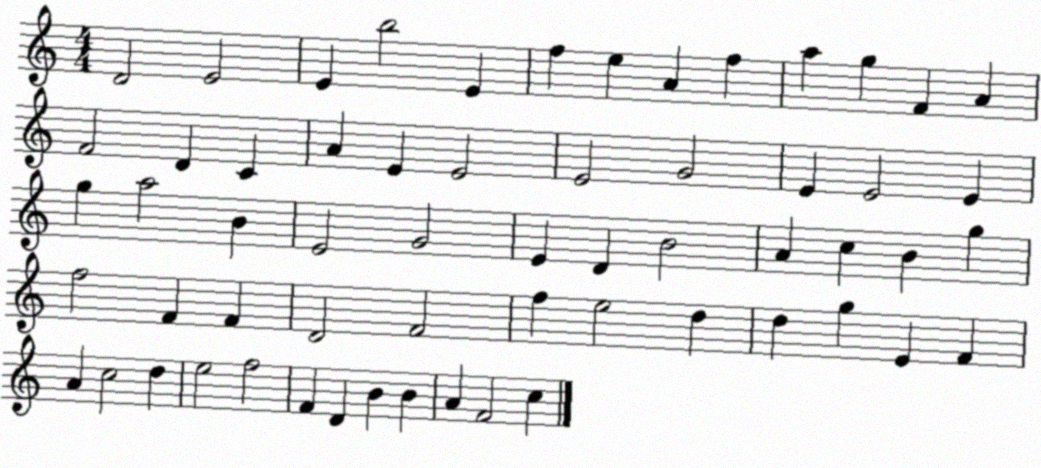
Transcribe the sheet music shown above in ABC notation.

X:1
T:
M:4/4
L:1/8
K:C
D4 E4 | E2 b4 E2 | f2 e2 A2 f2 | a2 g2 F2 A2 |
F4 D2 C2 | A2 E2 E4 | E4 G4 | E2 E4 E2 |
g2 a4 B2 | E4 G4 | E2 D2 B4 | A2 c2 B2 g2 |
f4 F2 F2 | D4 F4 | f2 e4 d2 | d2 g2 E2 F2 |
A2 c4 d2 | e4 f4 | F2 D2 B2 B2 | A2 F4 c2 |]